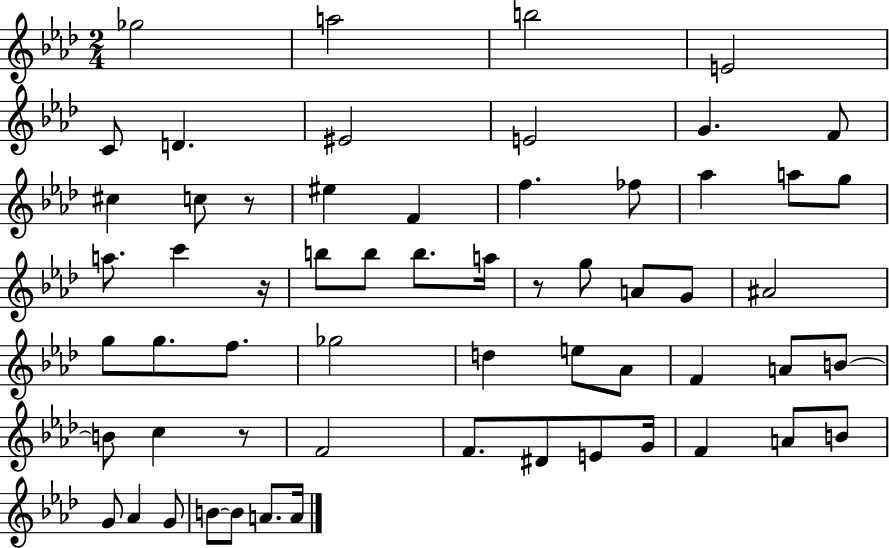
Gb5/h A5/h B5/h E4/h C4/e D4/q. E#4/h E4/h G4/q. F4/e C#5/q C5/e R/e E#5/q F4/q F5/q. Fb5/e Ab5/q A5/e G5/e A5/e. C6/q R/s B5/e B5/e B5/e. A5/s R/e G5/e A4/e G4/e A#4/h G5/e G5/e. F5/e. Gb5/h D5/q E5/e Ab4/e F4/q A4/e B4/e B4/e C5/q R/e F4/h F4/e. D#4/e E4/e G4/s F4/q A4/e B4/e G4/e Ab4/q G4/e B4/e B4/e A4/e. A4/s